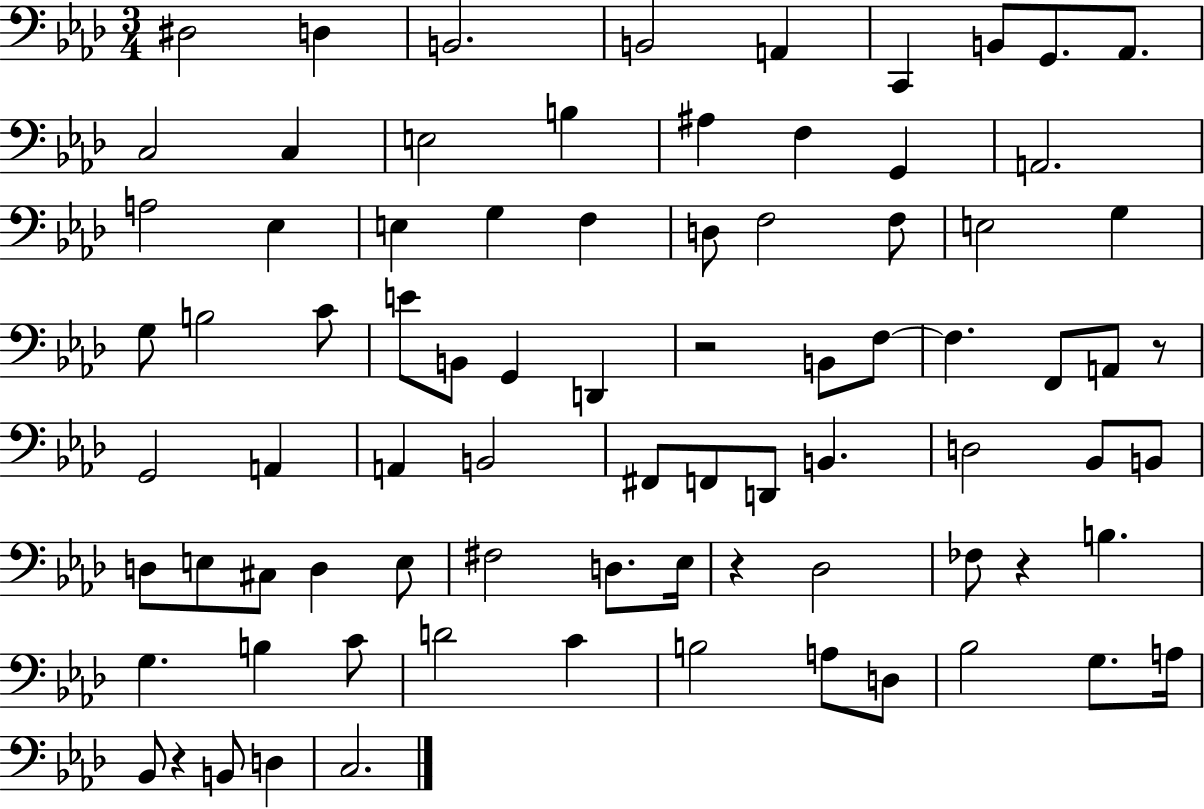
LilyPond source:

{
  \clef bass
  \numericTimeSignature
  \time 3/4
  \key aes \major
  dis2 d4 | b,2. | b,2 a,4 | c,4 b,8 g,8. aes,8. | \break c2 c4 | e2 b4 | ais4 f4 g,4 | a,2. | \break a2 ees4 | e4 g4 f4 | d8 f2 f8 | e2 g4 | \break g8 b2 c'8 | e'8 b,8 g,4 d,4 | r2 b,8 f8~ | f4. f,8 a,8 r8 | \break g,2 a,4 | a,4 b,2 | fis,8 f,8 d,8 b,4. | d2 bes,8 b,8 | \break d8 e8 cis8 d4 e8 | fis2 d8. ees16 | r4 des2 | fes8 r4 b4. | \break g4. b4 c'8 | d'2 c'4 | b2 a8 d8 | bes2 g8. a16 | \break bes,8 r4 b,8 d4 | c2. | \bar "|."
}